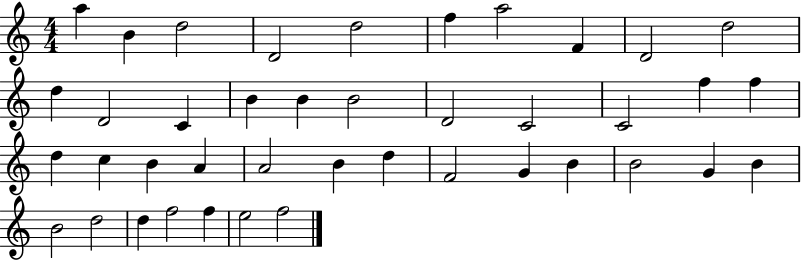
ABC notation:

X:1
T:
M:4/4
L:1/8
K:C
a2 B2 d4 | D4 d4 | f2 a4 F2 | D4 d4 |
d2 D4 C2 | B2 B2 B4 | D4 C4 | C4 f2 f2 |
d2 c2 B2 A2 | A4 B2 d2 | F4 G2 B2 | B4 G2 B2 |
B4 d4 | d2 f4 f2 | e4 f4 |]